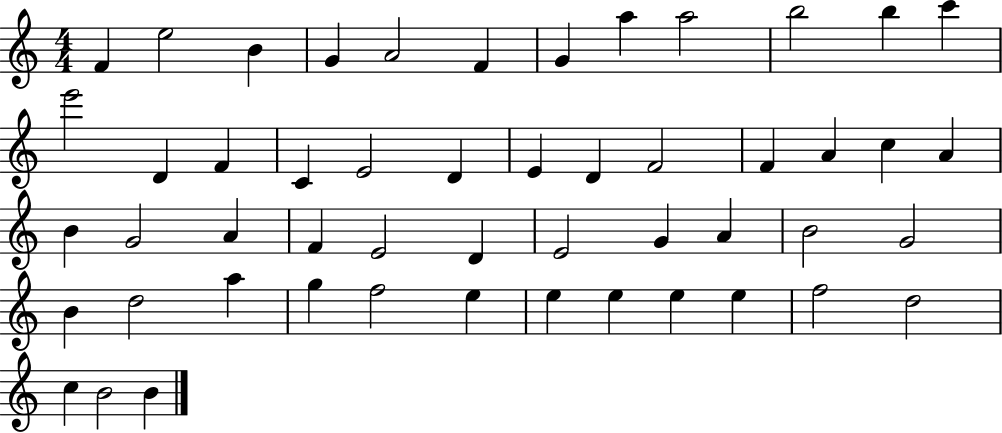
X:1
T:
M:4/4
L:1/8
K:C
F2 e4 B2 | G2 A4 F2 | G2 a2 a4 | b4 b2 c'2 |
e'4 D2 F2 | C2 E4 D2 | E2 D2 F4 | F2 A2 c2 A2 |
B2 G4 A2 | F2 E4 D2 | E4 G2 A2 | B4 G4 |
B2 d4 a2 | g2 f4 e2 | e2 e2 e2 e2 | f4 d4 |
c2 B4 B2 |]